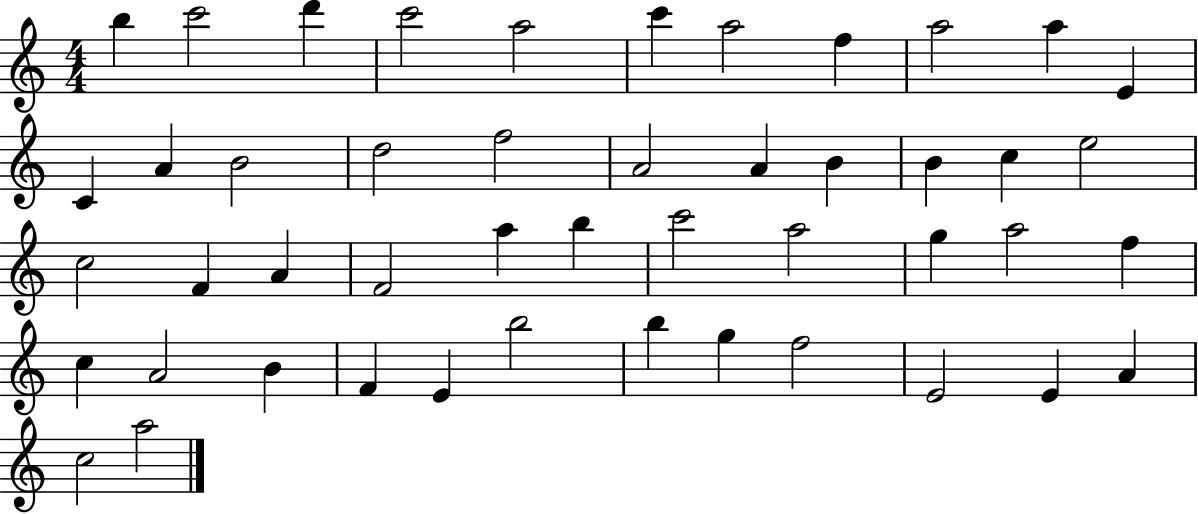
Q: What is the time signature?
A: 4/4